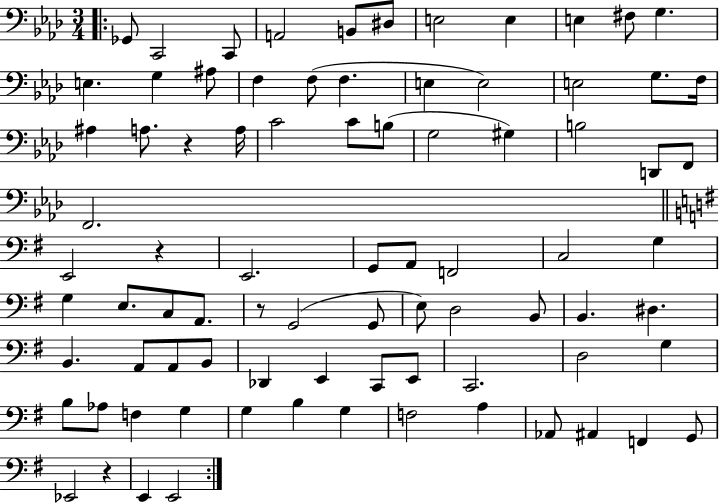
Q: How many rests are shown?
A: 4